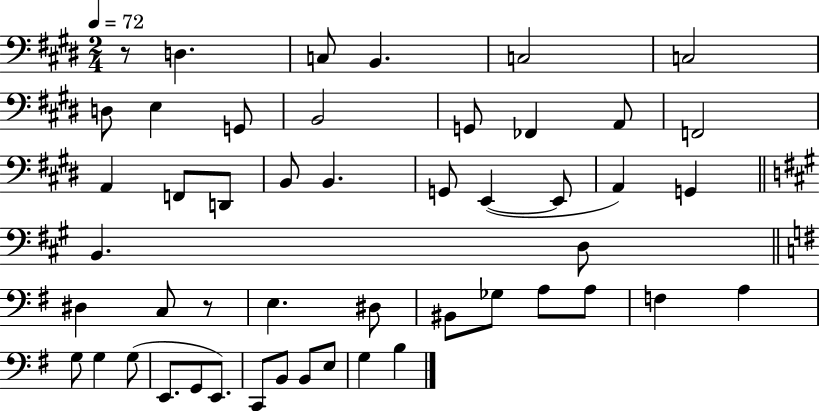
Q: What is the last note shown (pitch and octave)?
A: B3